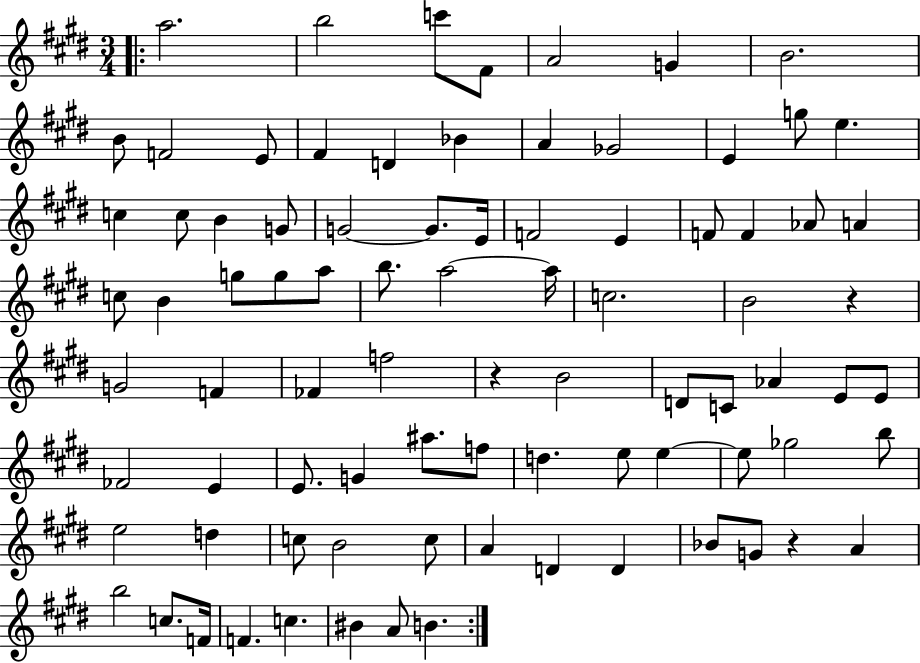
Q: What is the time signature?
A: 3/4